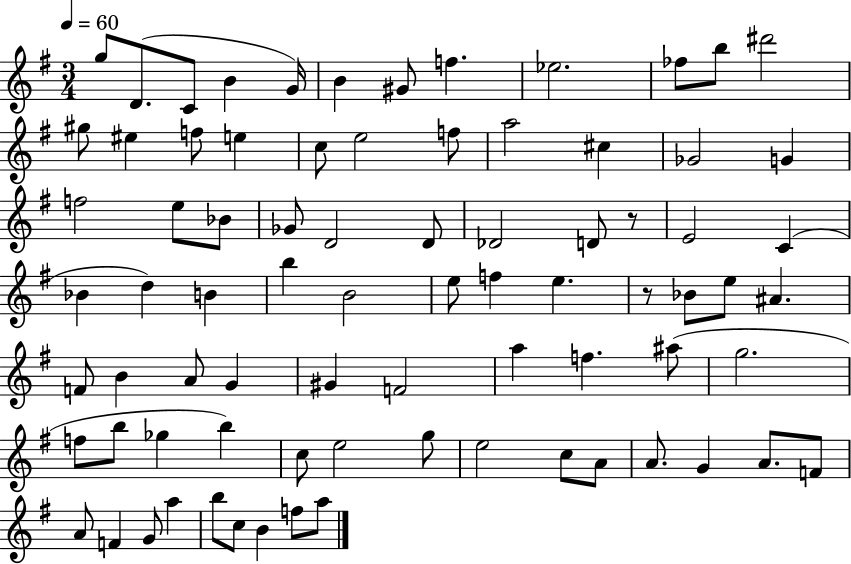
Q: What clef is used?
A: treble